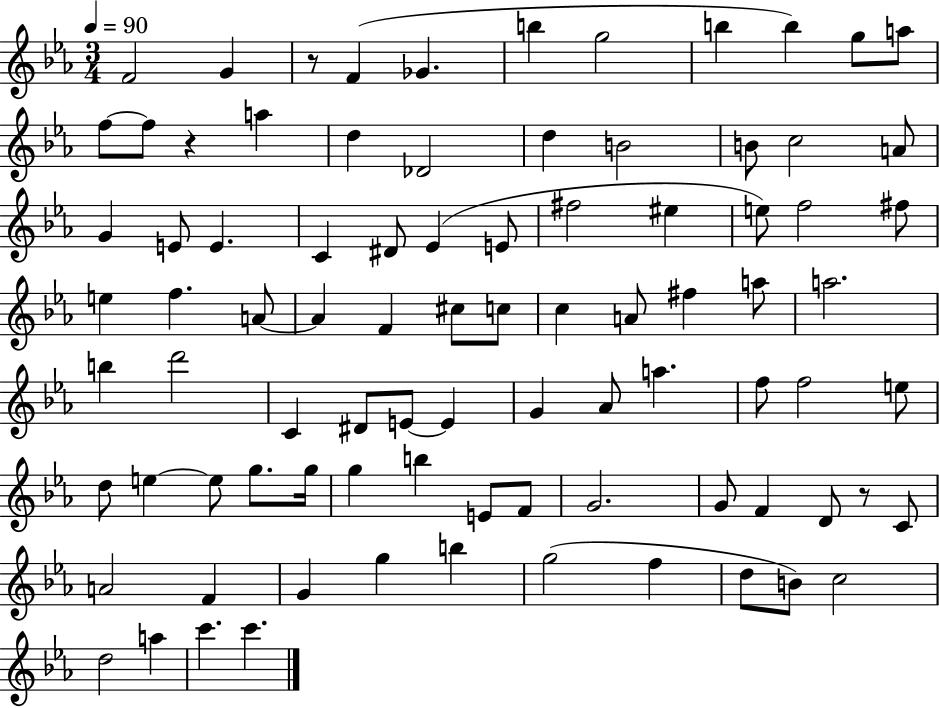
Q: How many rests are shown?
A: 3